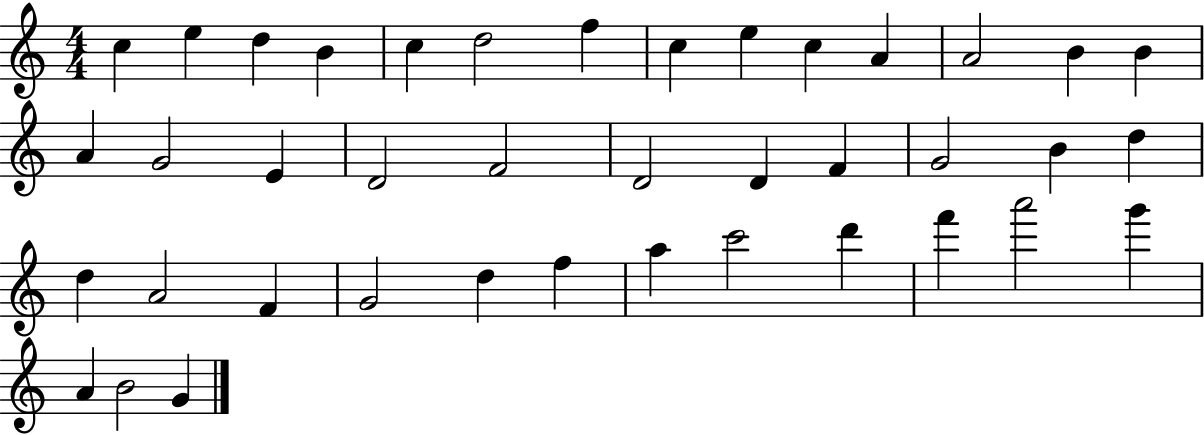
{
  \clef treble
  \numericTimeSignature
  \time 4/4
  \key c \major
  c''4 e''4 d''4 b'4 | c''4 d''2 f''4 | c''4 e''4 c''4 a'4 | a'2 b'4 b'4 | \break a'4 g'2 e'4 | d'2 f'2 | d'2 d'4 f'4 | g'2 b'4 d''4 | \break d''4 a'2 f'4 | g'2 d''4 f''4 | a''4 c'''2 d'''4 | f'''4 a'''2 g'''4 | \break a'4 b'2 g'4 | \bar "|."
}